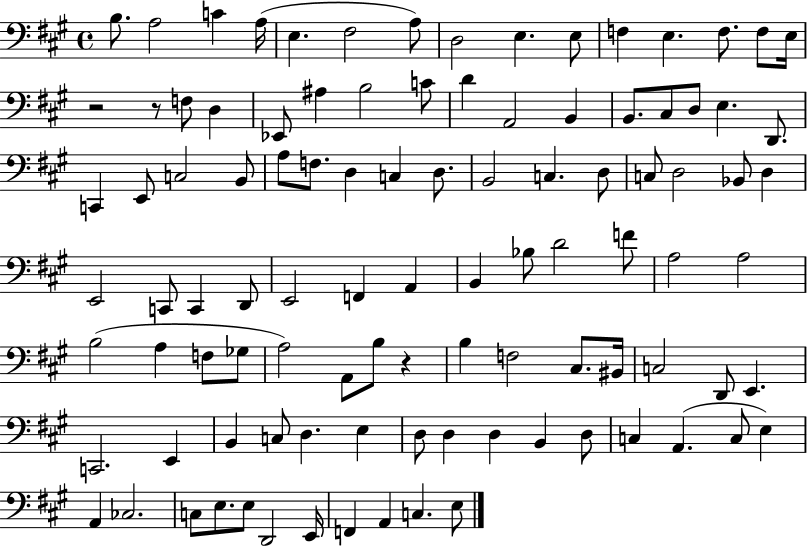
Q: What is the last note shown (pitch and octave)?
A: E3